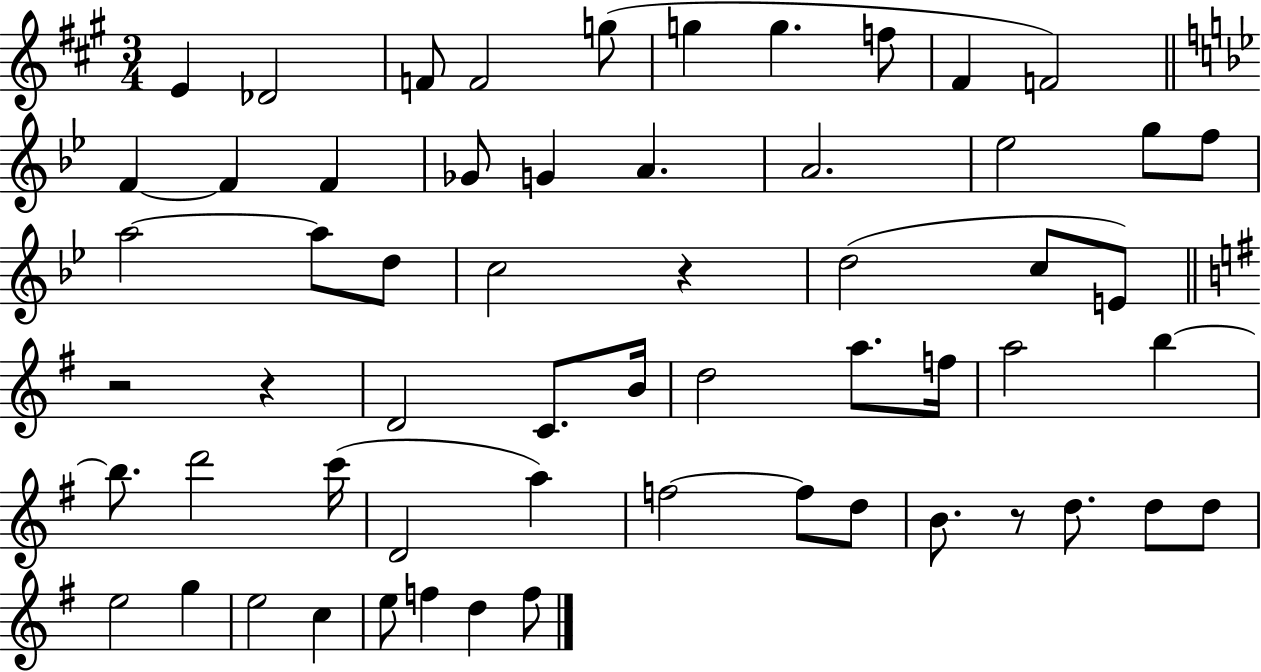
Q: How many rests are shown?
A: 4